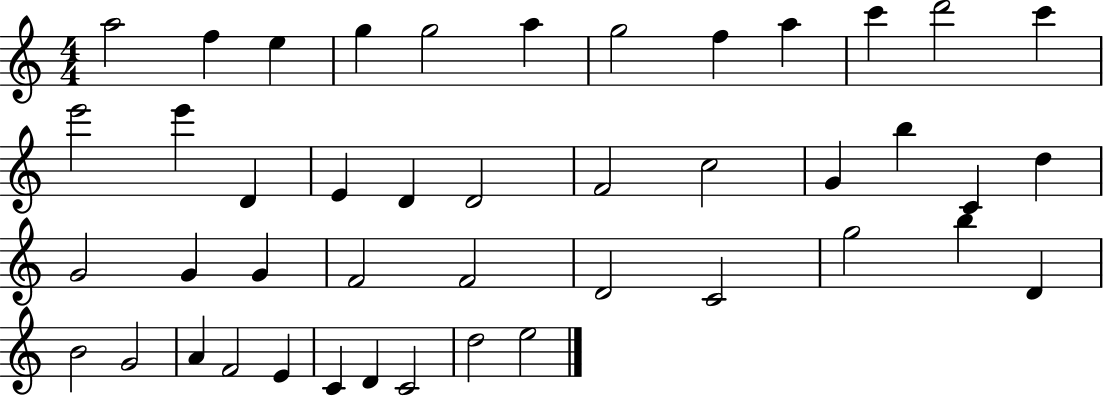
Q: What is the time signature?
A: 4/4